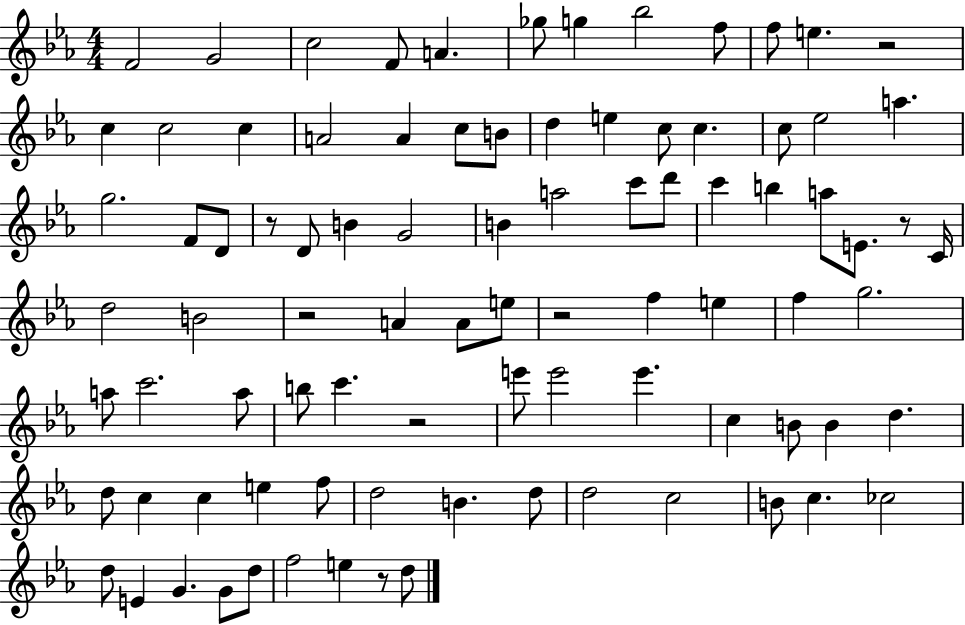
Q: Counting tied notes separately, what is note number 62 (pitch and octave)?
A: D5